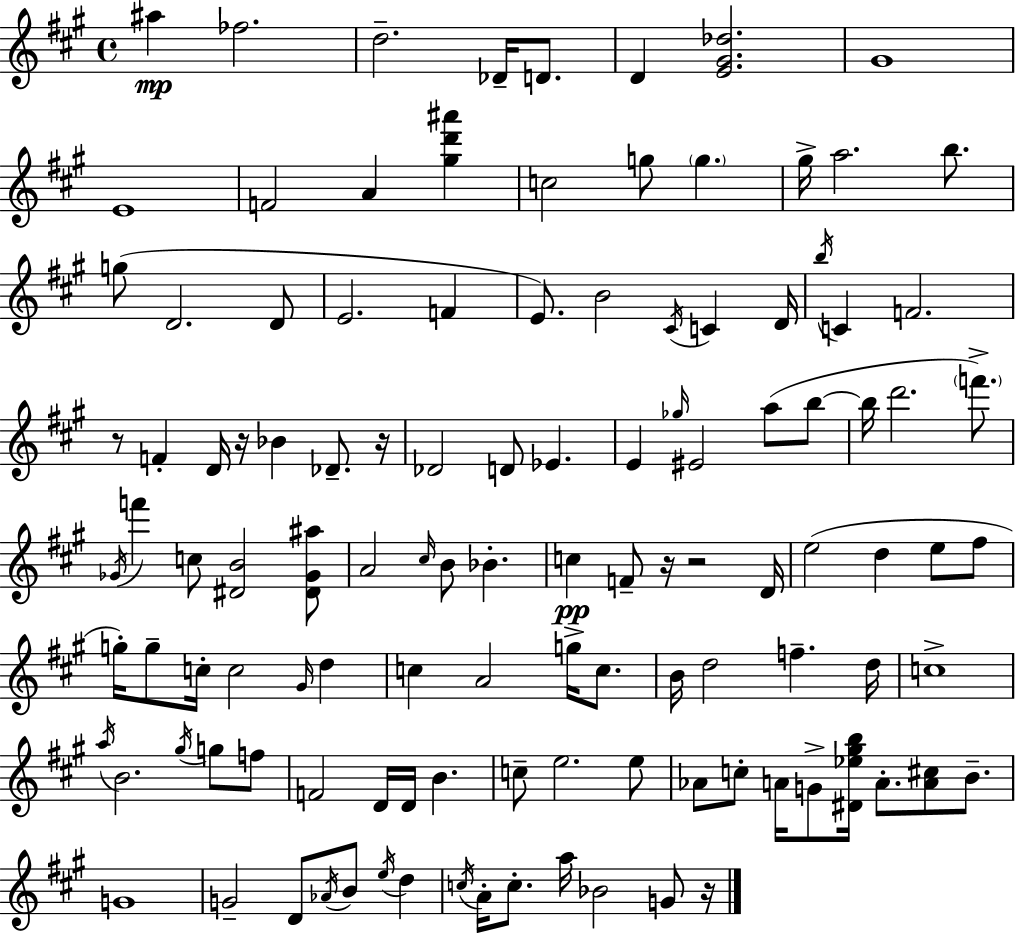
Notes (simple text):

A#5/q Fb5/h. D5/h. Db4/s D4/e. D4/q [E4,G#4,Db5]/h. G#4/w E4/w F4/h A4/q [G#5,D6,A#6]/q C5/h G5/e G5/q. G#5/s A5/h. B5/e. G5/e D4/h. D4/e E4/h. F4/q E4/e. B4/h {C#4/s} C4/q D4/s {B5/s} C4/q F4/h. R/e F4/q D4/s R/s Bb4/q Db4/e. R/s Db4/h D4/e Eb4/q. E4/q {Gb5/s} E#4/h A5/e B5/e B5/s D6/h. F6/e. {Gb4/s} F6/q C5/e [D#4,B4]/h [D#4,Gb4,A#5]/e A4/h {C#5/s} B4/e Bb4/q. C5/q F4/e R/s R/h D4/s E5/h D5/q E5/e F#5/e G5/s G5/e C5/s C5/h {G#4/s} D5/q C5/q A4/h G5/s C5/e. B4/s D5/h F5/q. D5/s C5/w {A5/s} B4/h. {G#5/s} G5/e F5/e F4/h D4/s D4/s B4/q. C5/e E5/h. E5/e Ab4/e C5/e A4/s G4/e [D#4,Eb5,G#5,B5]/s A4/e. [A4,C#5]/e B4/e. G4/w G4/h D4/e {Ab4/s} B4/e {E5/s} D5/q {C5/s} A4/s C5/e. A5/s Bb4/h G4/e R/s